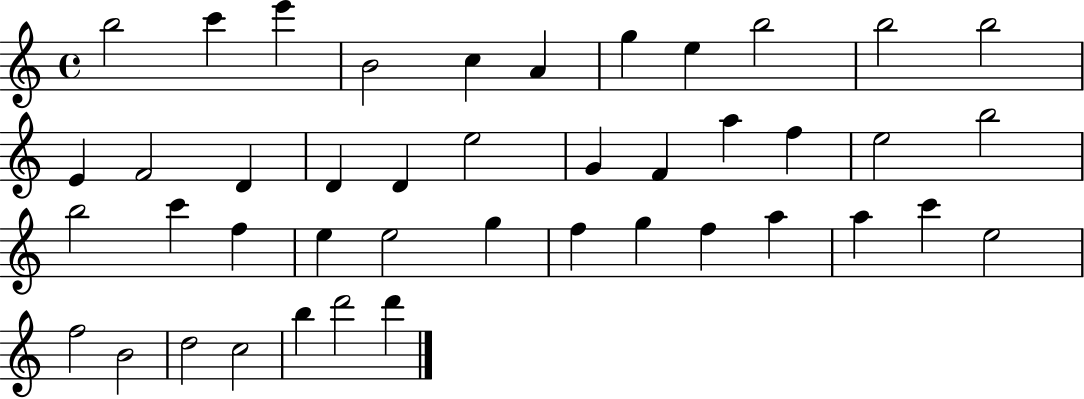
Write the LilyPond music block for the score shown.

{
  \clef treble
  \time 4/4
  \defaultTimeSignature
  \key c \major
  b''2 c'''4 e'''4 | b'2 c''4 a'4 | g''4 e''4 b''2 | b''2 b''2 | \break e'4 f'2 d'4 | d'4 d'4 e''2 | g'4 f'4 a''4 f''4 | e''2 b''2 | \break b''2 c'''4 f''4 | e''4 e''2 g''4 | f''4 g''4 f''4 a''4 | a''4 c'''4 e''2 | \break f''2 b'2 | d''2 c''2 | b''4 d'''2 d'''4 | \bar "|."
}